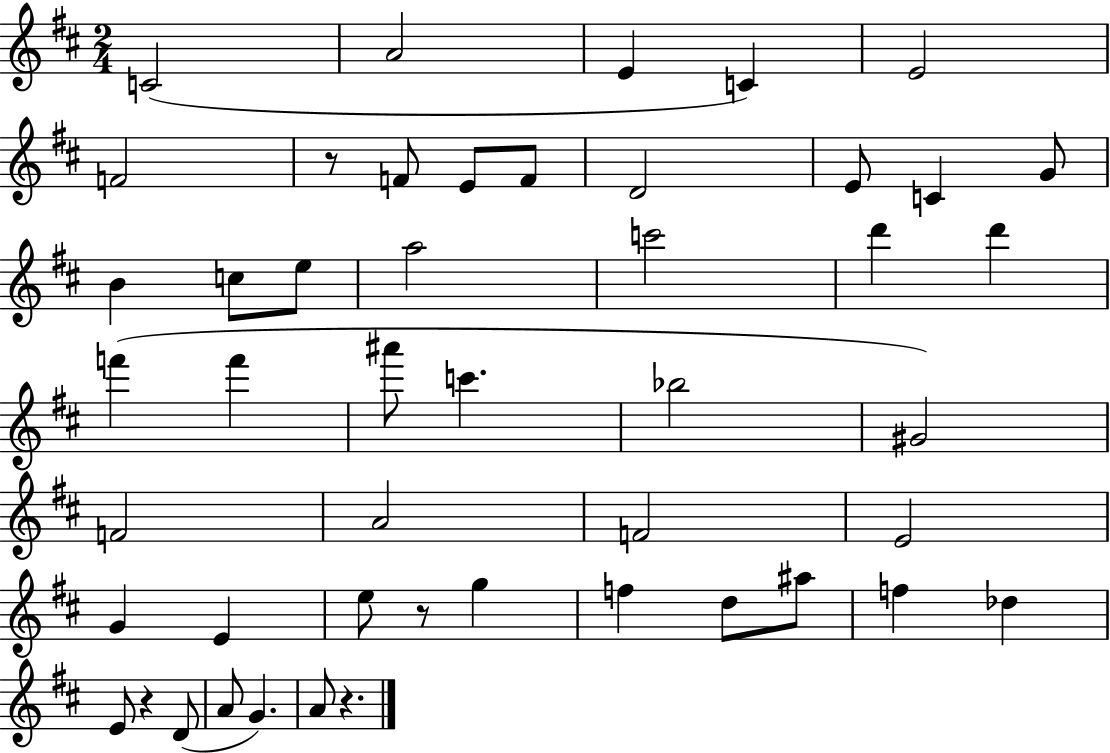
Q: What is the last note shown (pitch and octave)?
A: A4